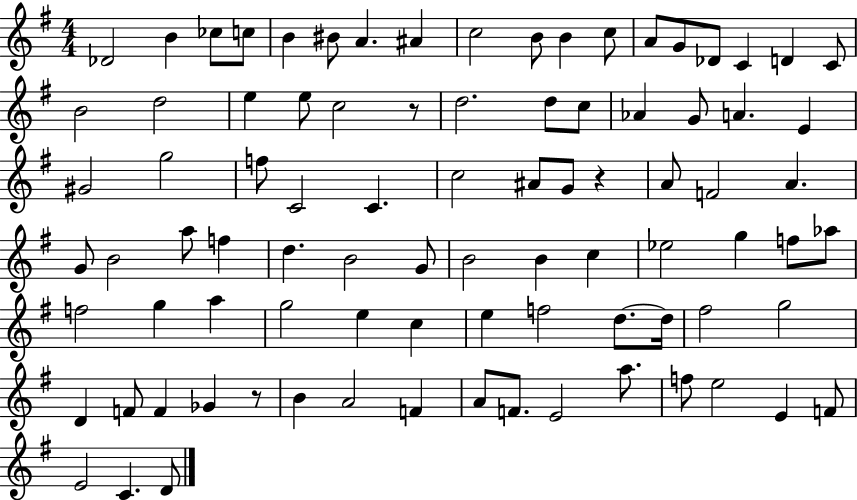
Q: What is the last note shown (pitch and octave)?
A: D4